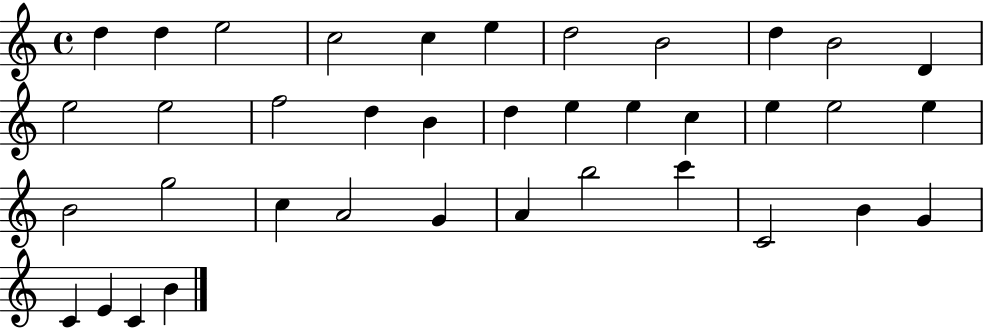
{
  \clef treble
  \time 4/4
  \defaultTimeSignature
  \key c \major
  d''4 d''4 e''2 | c''2 c''4 e''4 | d''2 b'2 | d''4 b'2 d'4 | \break e''2 e''2 | f''2 d''4 b'4 | d''4 e''4 e''4 c''4 | e''4 e''2 e''4 | \break b'2 g''2 | c''4 a'2 g'4 | a'4 b''2 c'''4 | c'2 b'4 g'4 | \break c'4 e'4 c'4 b'4 | \bar "|."
}